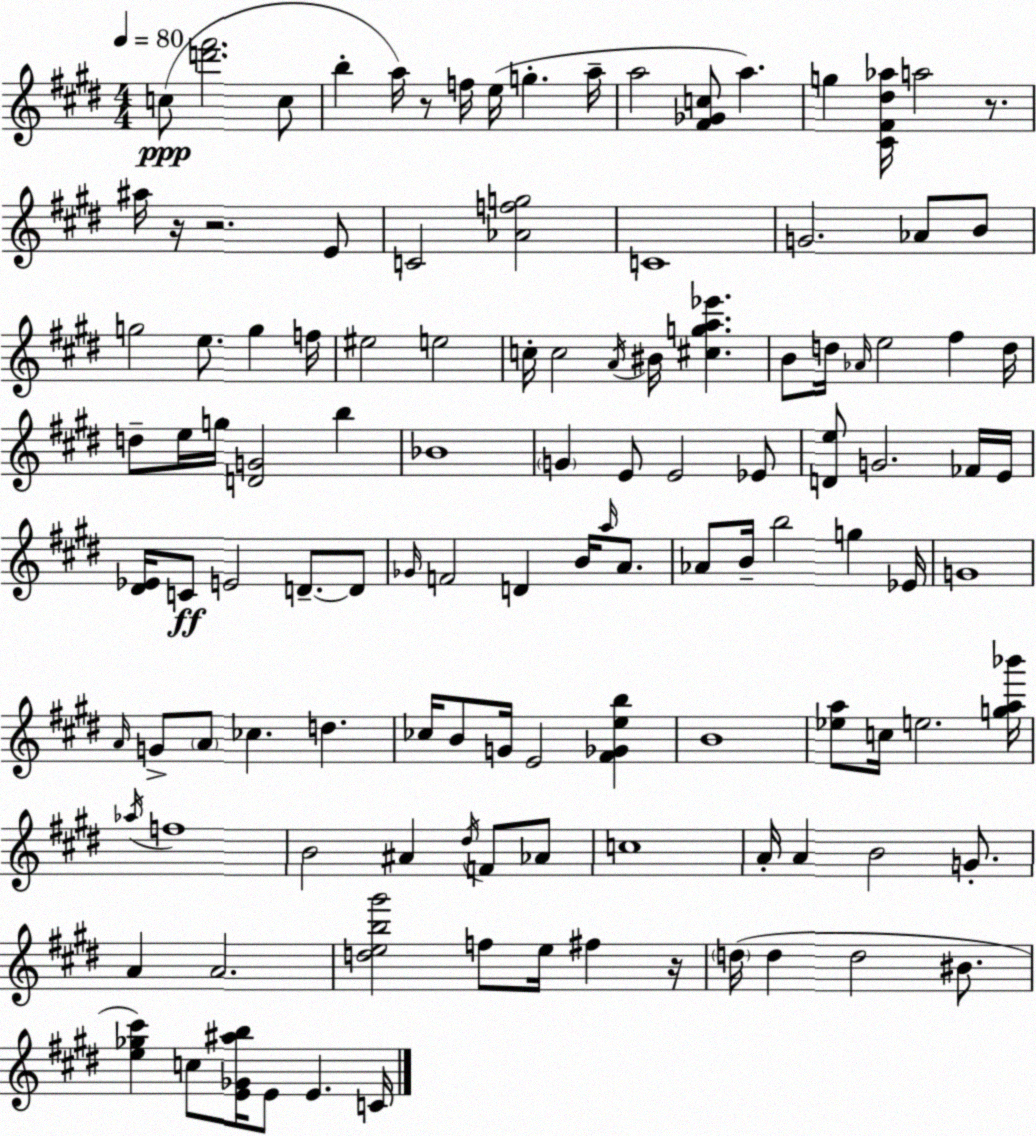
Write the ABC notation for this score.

X:1
T:
M:4/4
L:1/8
Q:1/4=80
K:E
(!ppp!=c [=d'f']6 =c | .b2 a/2) z =f/2 (e/2 .=g3 !tenuto!a/2 | a4 [F_G=c] a3) | =g2 [CFd_a]/2 =a4 z3/2 |
^a/2 z/2 z6 E | =C4 [_A=f=g]4 | =C8 | =G6 _A B |
=g4 e3/2 =g2 =f/2 | ^e4 =e4 | .=c/2 =c4 {/A/2} ^B/2 [^c=ga_e']3 | B =d/2 {_A/2} e4 f2 =d/2 |
!tenuto!=d e/2 =g/2 [=D=G]4 b2 | _B8 | =G2 E E4 _E | [=De] =G6 _F/2 E/2 |
[D_E]/2 !ff!=C =E4 !tenuto!=D3/2- =D | {_G/2} =F4 =D2 B/2 {a/2} A3/2 | _A !tenuto!B/2 b4 =g2 _E/2 | =G8 |
{A/2} !accent!=G A _c3 =d3 | _c/2 B =G/2 E4 [F_Geb]2 | B8 | [_ea] =c/2 =e6 [=ga_b']/2 |
{/_a/2} =f8 | B4 ^A2 {/d/2} =F _A | =c8 | .A/2 A2 B4 .=G3/2 |
A2 A6 | [=debg']4 =f e/2 ^f2 z/2 | (=d/2 =d2 =d4 ^B3/2 | [e_gc']2) =c [E_G^ab]/2 E E3 =C/2 |]